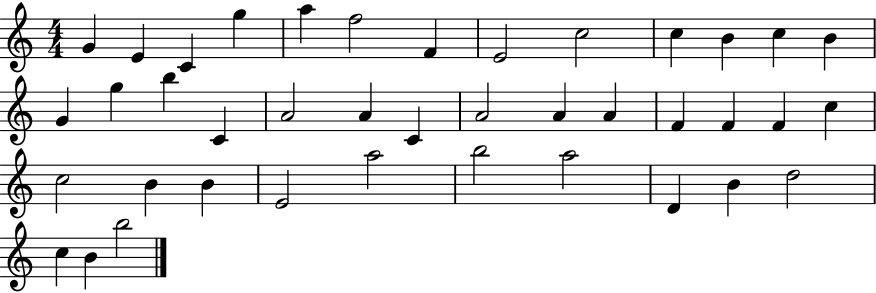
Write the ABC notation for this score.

X:1
T:
M:4/4
L:1/8
K:C
G2 E2 C2 g2 | a2 f4 F2 | E4 c4 | c2 B2 c2 B2 |
G2 g2 b2 C2 | A4 A2 C2 | A4 A2 A2 | F2 F2 F2 c2 |
c4 B2 B2 | E4 a4 | b4 a4 | D2 B2 d4 |
c2 B2 b4 |]